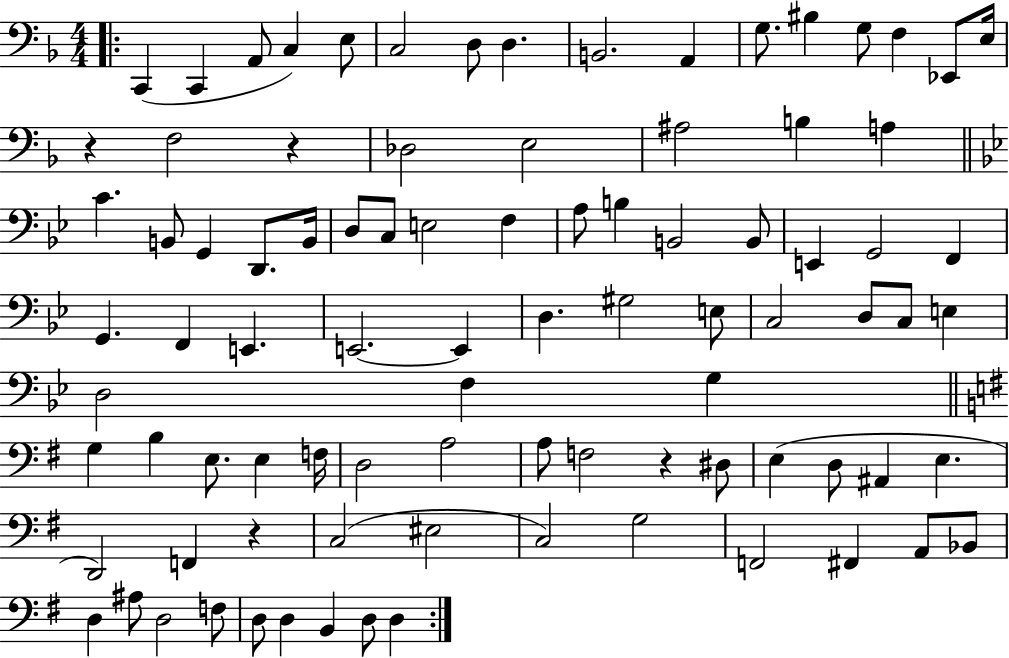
X:1
T:
M:4/4
L:1/8
K:F clef=bass
|: (C,,2 C,,2 A,, C,2) E, | C,4 D, D,3 | =B,,6 A,,2 | G,3/2 ^B,2 G, F,2 _E,, =E,/2 |
z2 F,4 z2 | _D,4 E,4 | ^A,4 =B,2 =A,2 ||
K:Bb clef=bass
C3 =B,, G,,2 D,,3/2 =B,,/2 | D, C, =E,4 F,2 | A, =B,2 =B,,4 =B,, | =E,,2 G,,4 F,,2 |
G,,3 F,,2 =E,,3 | =E,,6- =E,,2 | D,3 ^G,4 =E, | C,4 D, C, =E,2 |
D,4 F,2 G,2 ||
K:G clef=bass
G,2 B,2 E,3/2 E,2 =F,/2 | D,4 A,4 | A, =F,4 z2 ^D, | (E,2 D, ^A,,2 E,3 |
D,,4) =F,,2 z2 | (C,4 ^E,4 | C,4) G,4 | =F,,4 ^F,,2 A,, _B,, |
D,2 ^A, D,4 =F, | D, D,2 B,,2 D, D,2 :|